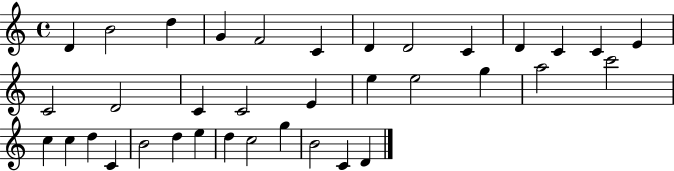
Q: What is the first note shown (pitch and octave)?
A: D4